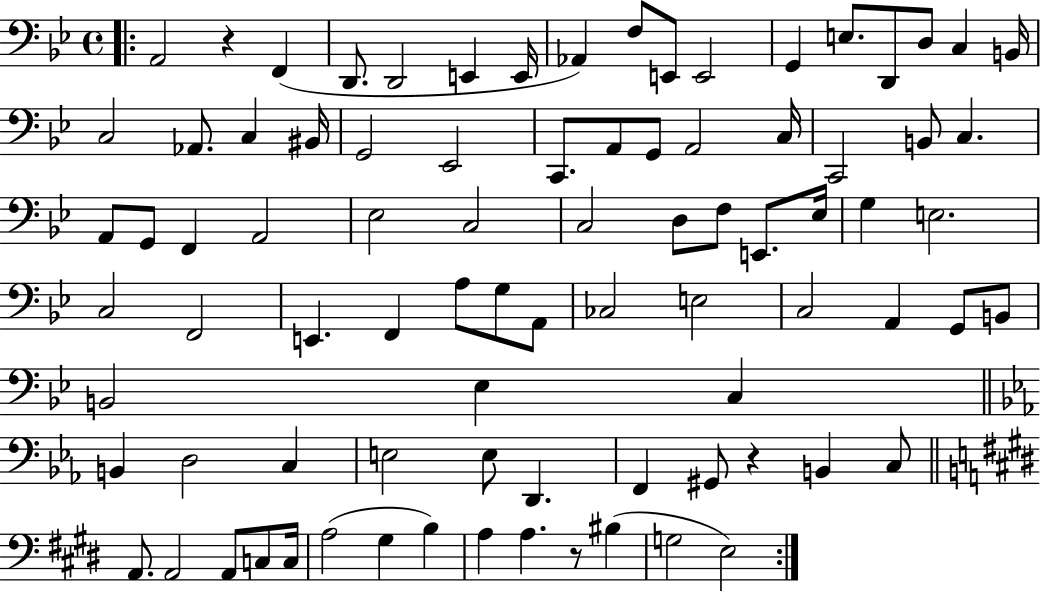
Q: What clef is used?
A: bass